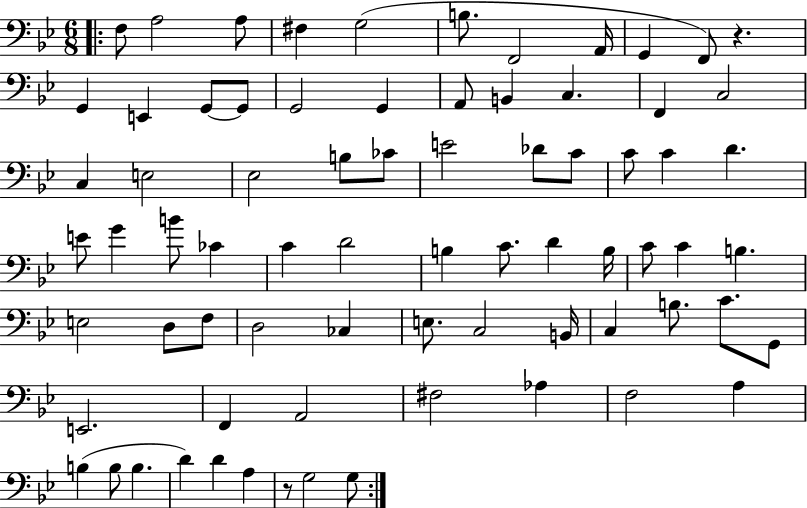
{
  \clef bass
  \numericTimeSignature
  \time 6/8
  \key bes \major
  \repeat volta 2 { \bar ".|:" f8 a2 a8 | fis4 g2( | b8. f,2 a,16 | g,4 f,8) r4. | \break g,4 e,4 g,8~ g,8 | g,2 g,4 | a,8 b,4 c4. | f,4 c2 | \break c4 e2 | ees2 b8 ces'8 | e'2 des'8 c'8 | c'8 c'4 d'4. | \break e'8 g'4 b'8 ces'4 | c'4 d'2 | b4 c'8. d'4 b16 | c'8 c'4 b4. | \break e2 d8 f8 | d2 ces4 | e8. c2 b,16 | c4 b8. c'8. g,8 | \break e,2. | f,4 a,2 | fis2 aes4 | f2 a4 | \break b4( b8 b4. | d'4) d'4 a4 | r8 g2 g8 | }
}